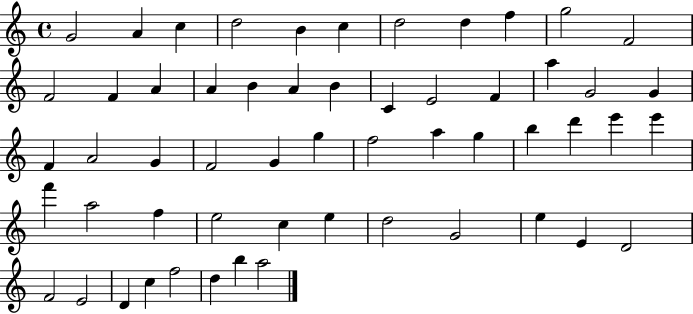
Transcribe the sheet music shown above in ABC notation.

X:1
T:
M:C
L:1/8
K:C
G4 A2 c2 | d4 B2 c2 | d4 d2 f2 | g4 F4 |
F4 F2 A2 | A2 B2 A2 B2 | C2 E4 F2 | a2 G4 G2 |
F2 A4 G2 | F4 G2 g2 | f4 a2 g2 | b2 d'2 e'2 e'2 |
f'2 a4 f2 | e4 c2 e2 | d4 G4 | e2 E2 D4 |
F4 E4 | D2 c2 f4 | d2 b2 a4 |]